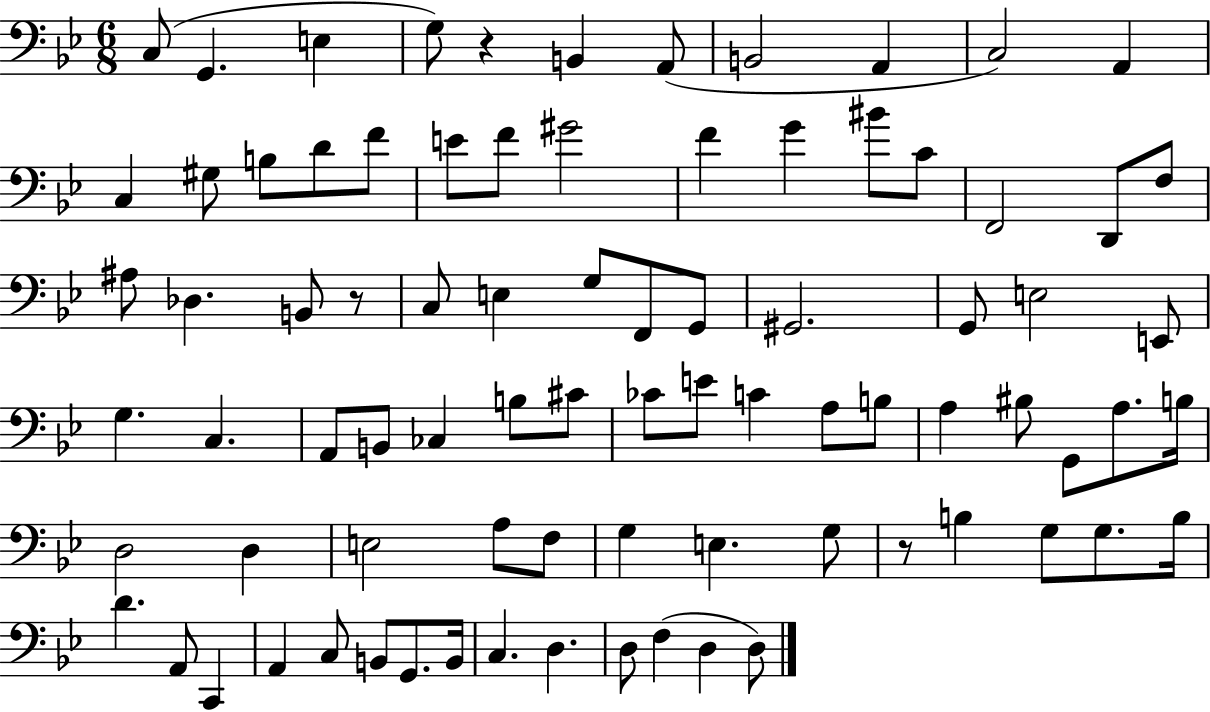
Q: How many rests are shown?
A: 3